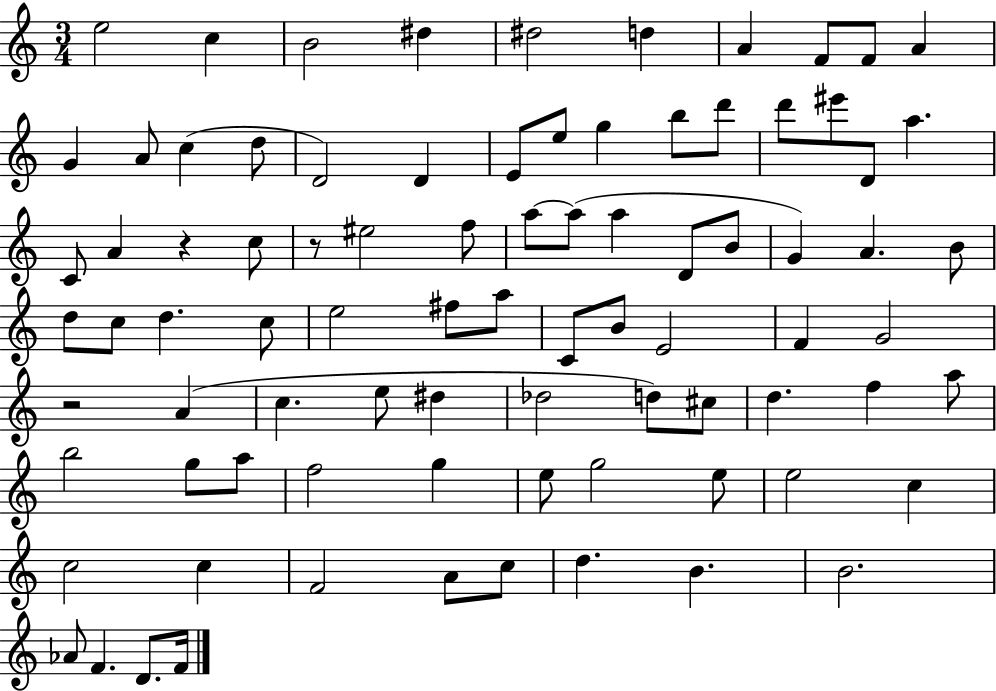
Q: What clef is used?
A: treble